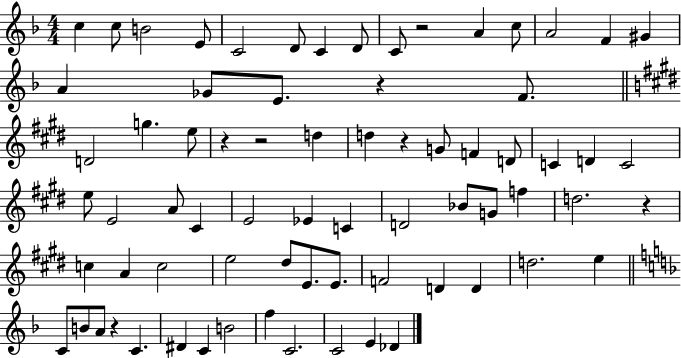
{
  \clef treble
  \numericTimeSignature
  \time 4/4
  \key f \major
  c''4 c''8 b'2 e'8 | c'2 d'8 c'4 d'8 | c'8 r2 a'4 c''8 | a'2 f'4 gis'4 | \break a'4 ges'8 e'8. r4 f'8. | \bar "||" \break \key e \major d'2 g''4. e''8 | r4 r2 d''4 | d''4 r4 g'8 f'4 d'8 | c'4 d'4 c'2 | \break e''8 e'2 a'8 cis'4 | e'2 ees'4 c'4 | d'2 bes'8 g'8 f''4 | d''2. r4 | \break c''4 a'4 c''2 | e''2 dis''8 e'8. e'8. | f'2 d'4 d'4 | d''2. e''4 | \break \bar "||" \break \key f \major c'8 b'8 a'8 r4 c'4. | dis'4 c'4 b'2 | f''4 c'2. | c'2 e'4 des'4 | \break \bar "|."
}